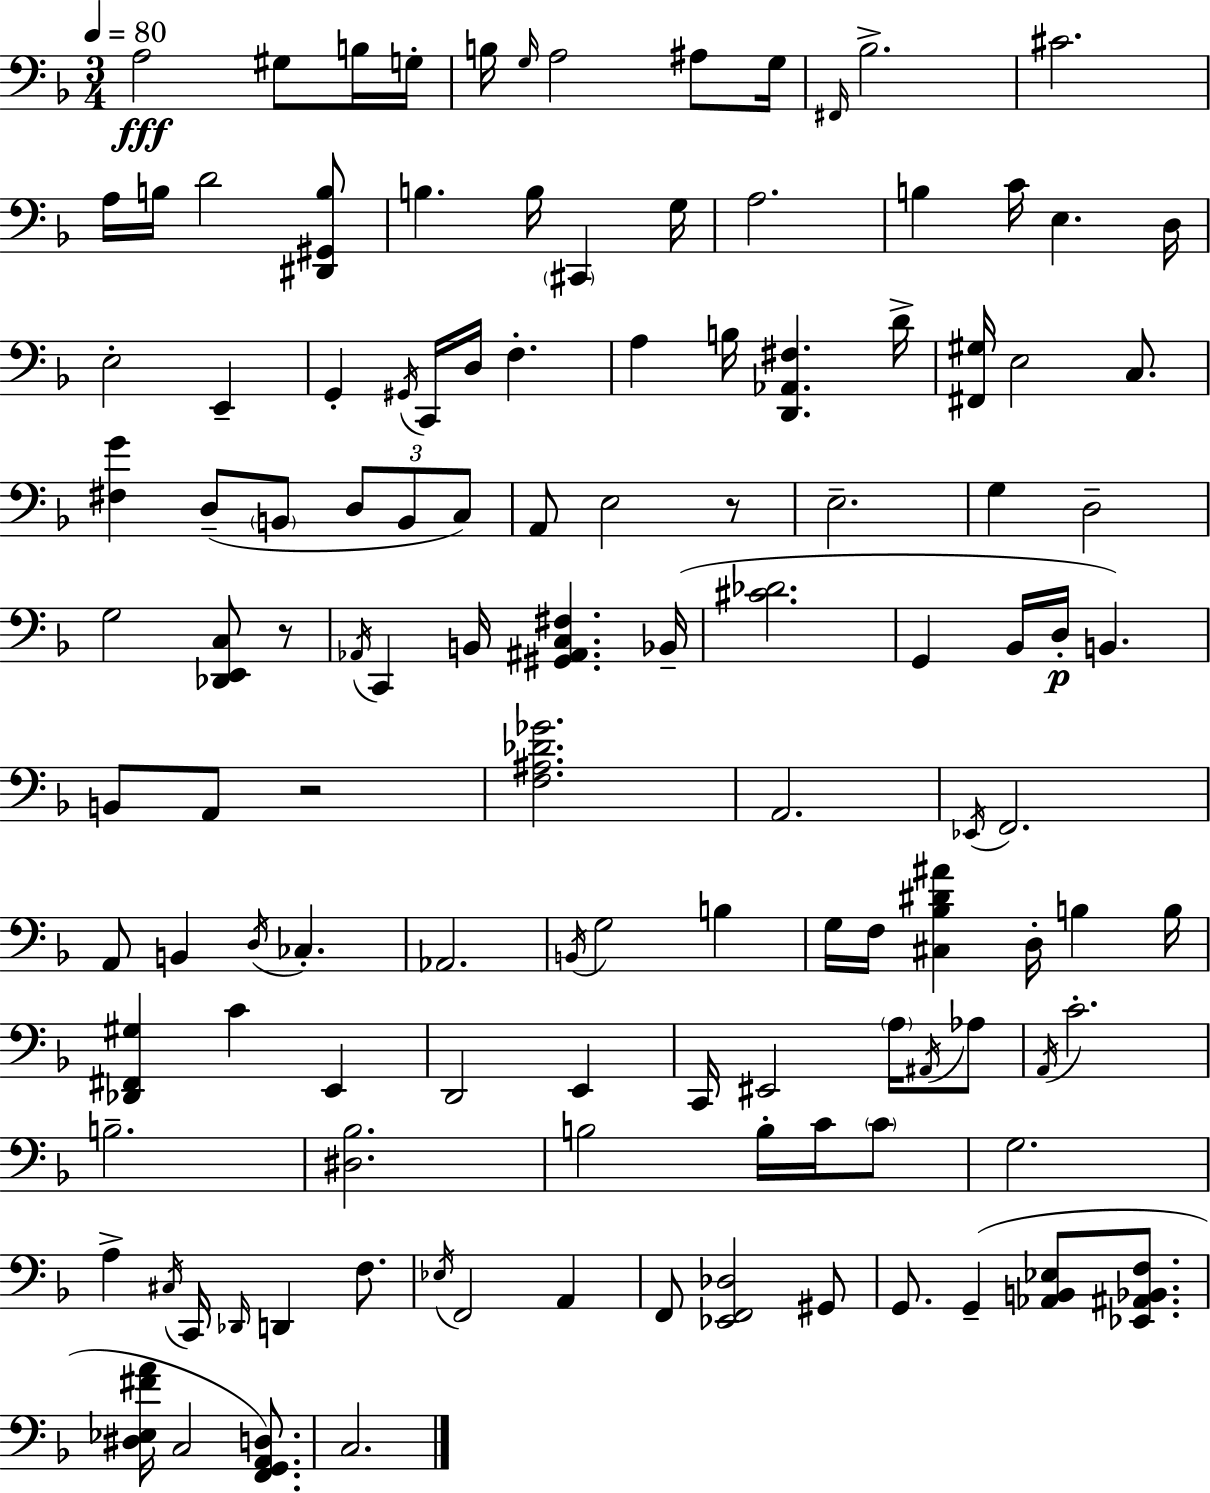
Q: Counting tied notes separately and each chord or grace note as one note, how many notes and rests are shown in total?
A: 124